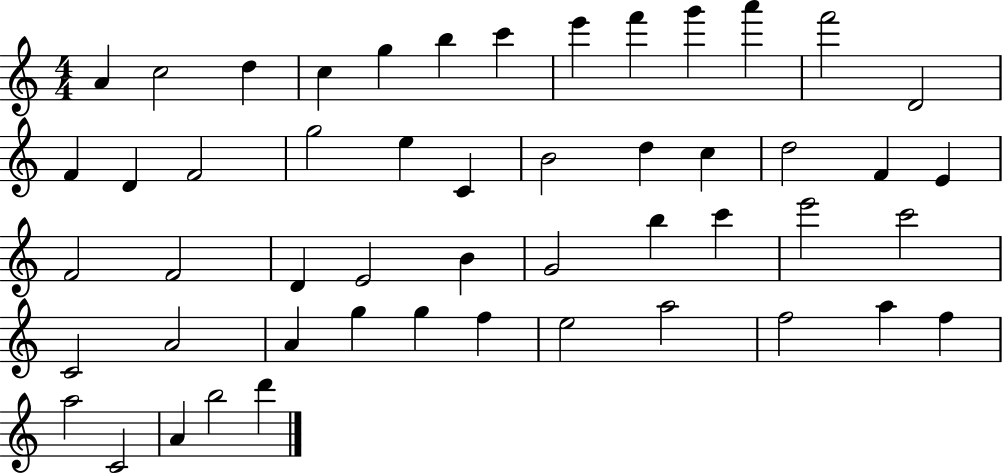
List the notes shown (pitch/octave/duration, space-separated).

A4/q C5/h D5/q C5/q G5/q B5/q C6/q E6/q F6/q G6/q A6/q F6/h D4/h F4/q D4/q F4/h G5/h E5/q C4/q B4/h D5/q C5/q D5/h F4/q E4/q F4/h F4/h D4/q E4/h B4/q G4/h B5/q C6/q E6/h C6/h C4/h A4/h A4/q G5/q G5/q F5/q E5/h A5/h F5/h A5/q F5/q A5/h C4/h A4/q B5/h D6/q